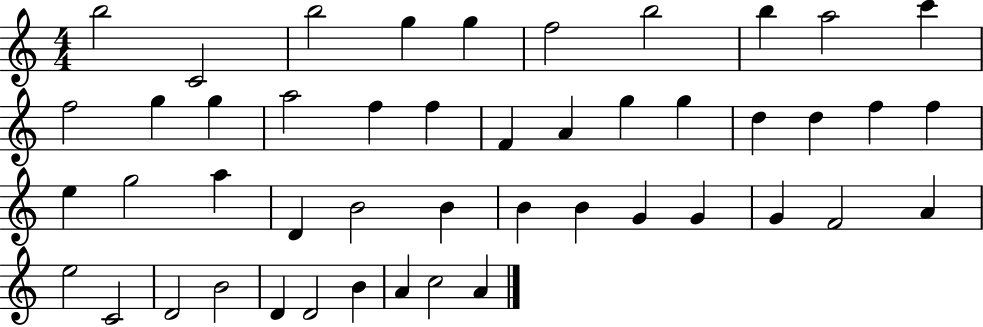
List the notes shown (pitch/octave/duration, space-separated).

B5/h C4/h B5/h G5/q G5/q F5/h B5/h B5/q A5/h C6/q F5/h G5/q G5/q A5/h F5/q F5/q F4/q A4/q G5/q G5/q D5/q D5/q F5/q F5/q E5/q G5/h A5/q D4/q B4/h B4/q B4/q B4/q G4/q G4/q G4/q F4/h A4/q E5/h C4/h D4/h B4/h D4/q D4/h B4/q A4/q C5/h A4/q